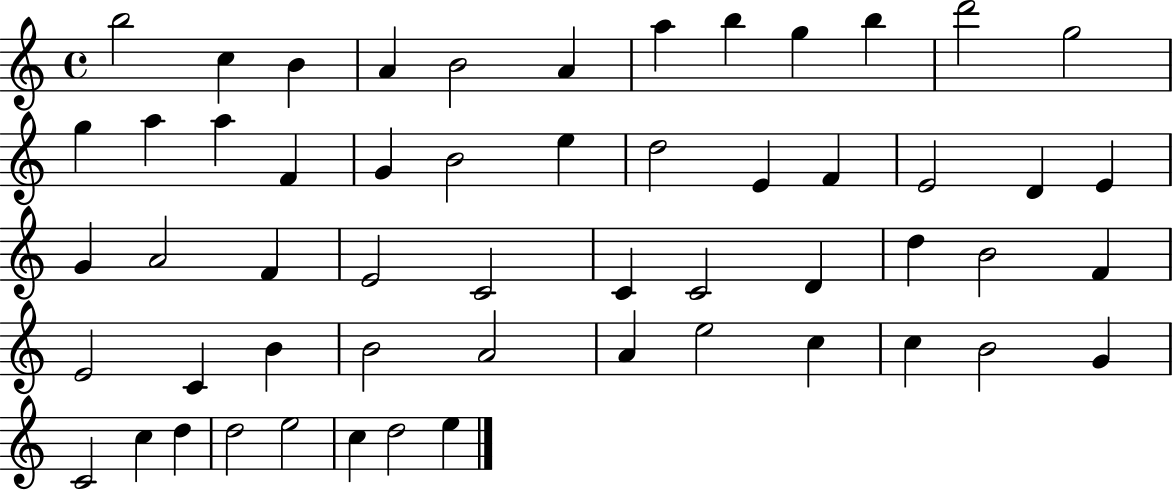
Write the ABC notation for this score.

X:1
T:
M:C
L:1/8
K:C
b4 c2 B2 | A2 B4 A2 | a2 b2 g2 b2 | d'4 g4 |
g2 a2 a2 F2 | G2 B4 e2 | d4 E2 F2 | E4 D2 E2 |
G2 A4 F2 | E4 C4 | C2 C4 D2 | d2 B4 F2 |
E4 C2 B2 | B4 A4 | A2 e4 c2 | c2 B4 G2 |
C4 c2 d2 | d4 e4 | c2 d4 e2 |]